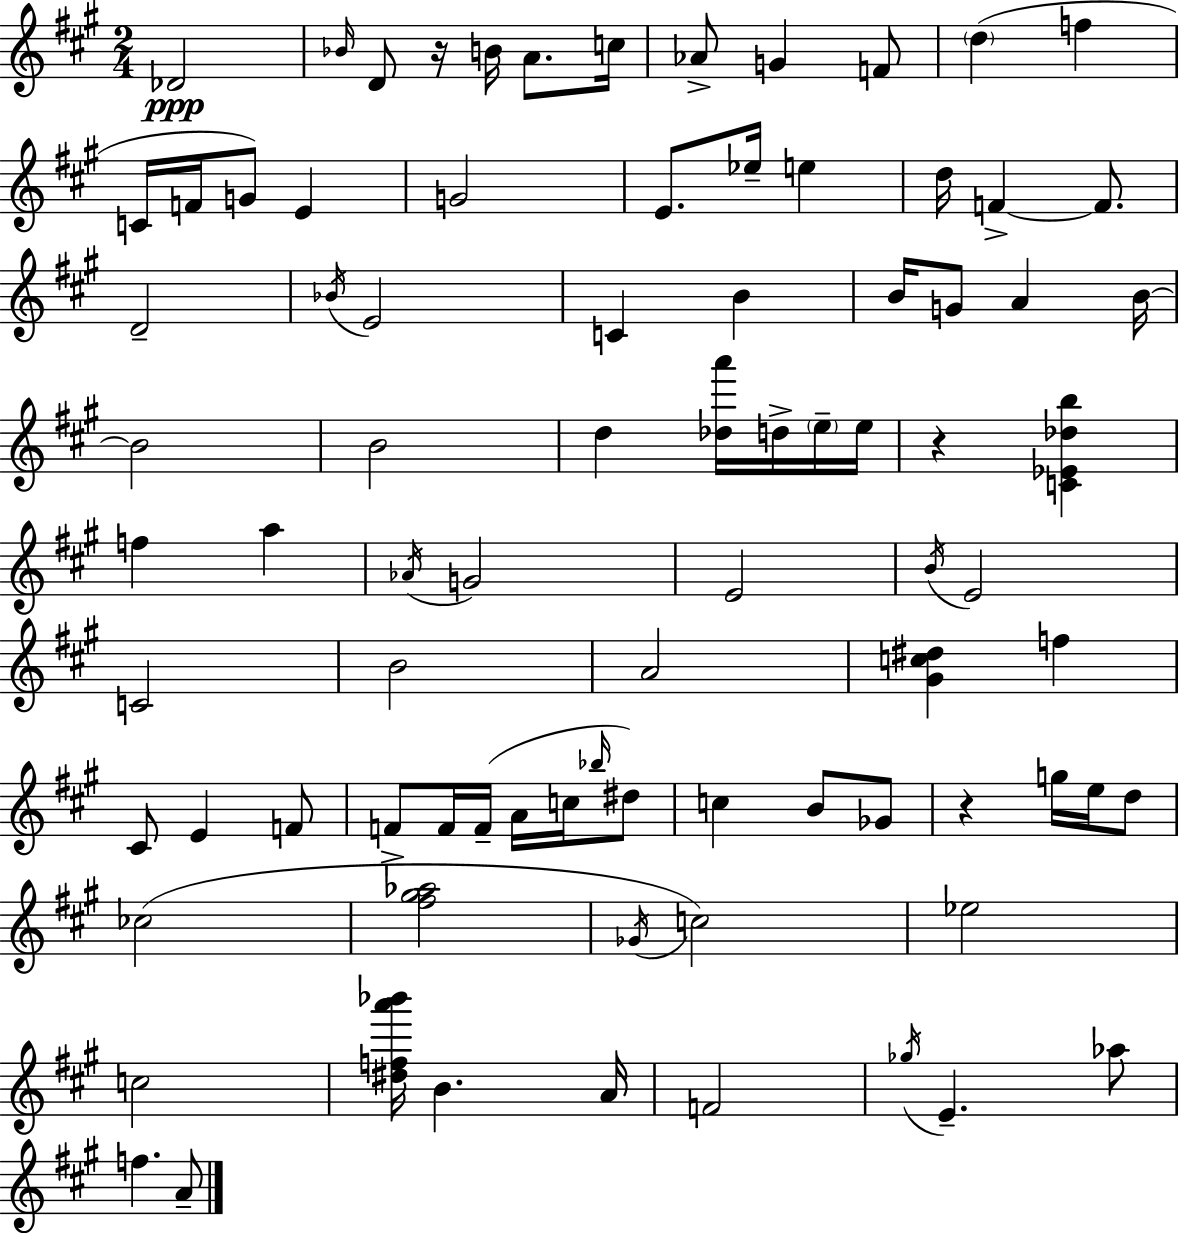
X:1
T:
M:2/4
L:1/8
K:A
!ppp!_D4 | {_B/2} D z/2 =B/2 A3/2 =c/2 | !accent!_A =G2 =F | (d2 =f2 |
=C/2 =F/2 =G) E2 | =G4 | E3/2 !tenuto!_e/2 =e2 | d/2 !accent!=F2- =F3/2 |
!tenuto!D4 | {/_B/2} E4 | =C2 B2 | B/2 =G A2 B/2- |
B4 | B4 | d2 [_da']/2 !accent!=d/2 !tenuto!e/2 e/2 | z2 [=C_E_db]2 |
=f2 a2 | {/_A/2} =G4 | E4 | {/B/2} E4 |
=C4 | B4 | A4 | [G=c^d]2 =f2 |
C E2 =F | !accent!=F =F/2 (!tenuto!=F/2 A/2 =c/2 {_b/2} ^d) | =c2 B _G | z2 =g/2 e/2 d |
(_c4 | [fg_a]4 | {/_G/2} =c4) | _e4 |
=c4 | [^d=fa'_b']/2 =B3 A/2 | =F4 | {/_g/2} !tenuto!E3 _a |
=f3 !tenuto!A |]